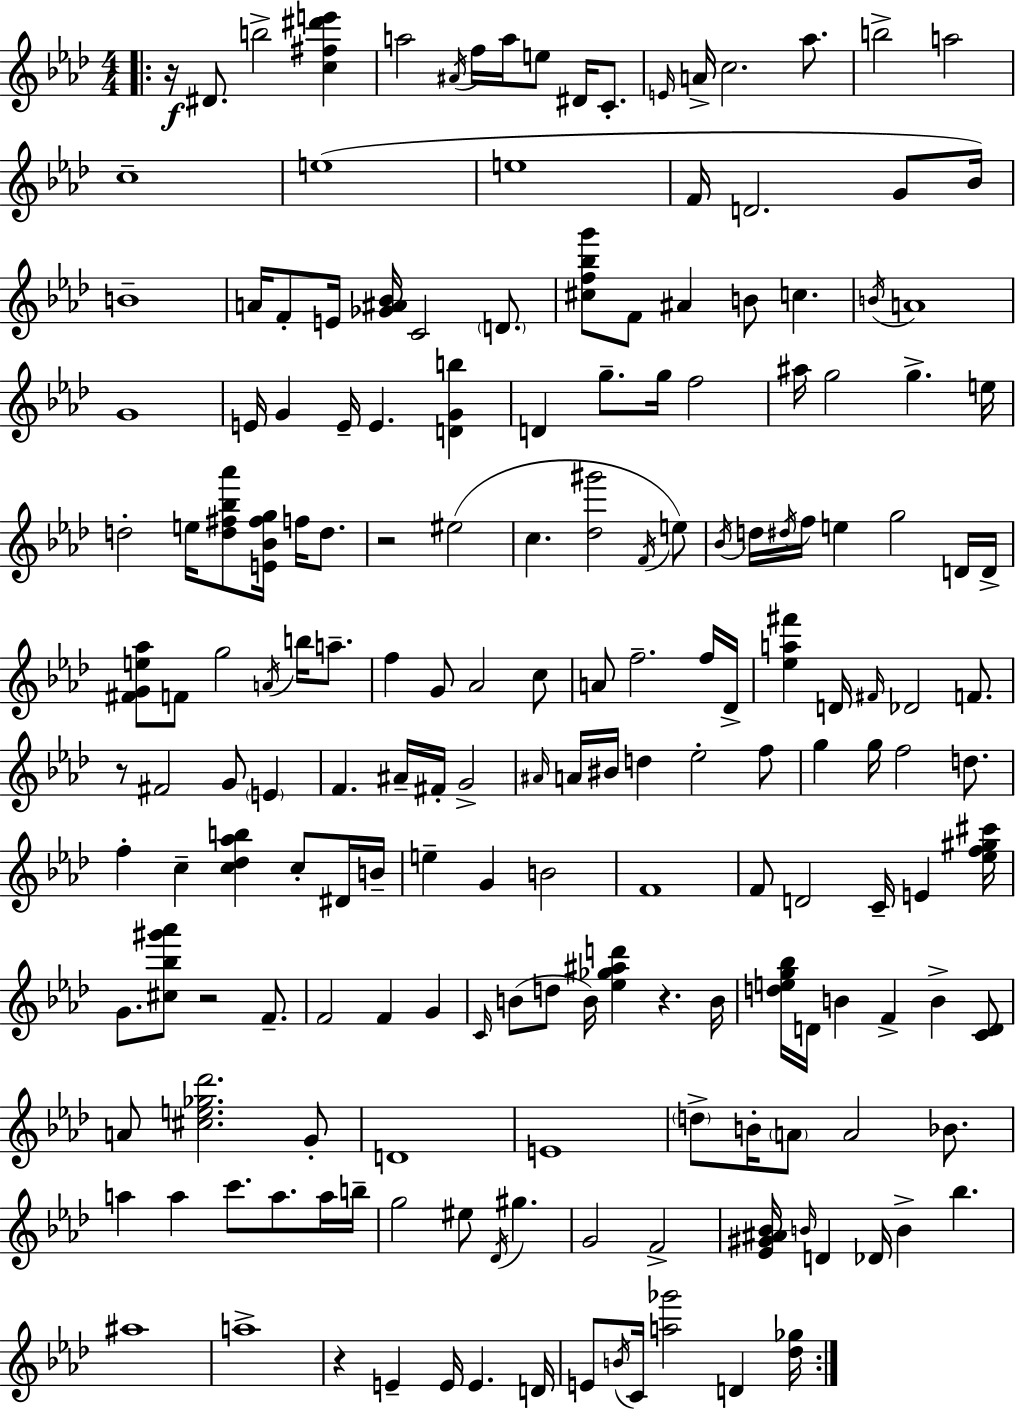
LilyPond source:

{
  \clef treble
  \numericTimeSignature
  \time 4/4
  \key f \minor
  \repeat volta 2 { \bar ".|:" r16\f dis'8. b''2-> <c'' fis'' dis''' e'''>4 | a''2 \acciaccatura { ais'16 } f''16 a''16 e''8 dis'16 c'8.-. | \grace { e'16 } a'16-> c''2. aes''8. | b''2-> a''2 | \break c''1-- | e''1( | e''1 | f'16 d'2. g'8 bes'16) | \break b'1-- | a'16 f'8-. e'16 <ges' ais' bes'>16 c'2 \parenthesize d'8. | <cis'' f'' bes'' g'''>8 f'8 ais'4 b'8 c''4. | \acciaccatura { b'16 } a'1 | \break g'1 | e'16 g'4 e'16-- e'4. <d' g' b''>4 | d'4 g''8.-- g''16 f''2 | ais''16 g''2 g''4.-> e''16 | \break d''2-. e''16 <d'' fis'' bes'' aes'''>8 <e' bes' fis'' g''>16 f''16 d''8. | r2 eis''2( | c''4. <des'' gis'''>2 \acciaccatura { f'16 } e''8) | \acciaccatura { bes'16 } d''16 \acciaccatura { dis''16 } f''16 e''4 g''2 d'16 d'16-> | \break <fis' g' e'' aes''>8 f'8 g''2 \acciaccatura { a'16 } b''16 a''8.-- | f''4 g'8 aes'2 c''8 | a'8 f''2.-- f''16 des'16-> | <ees'' a'' fis'''>4 d'16 \grace { fis'16 } des'2 f'8. | \break r8 fis'2 g'8 \parenthesize e'4 | f'4. ais'16-- fis'16-. g'2-> | \grace { ais'16 } a'16 bis'16 d''4 ees''2-. f''8 | g''4 g''16 f''2 d''8. | \break f''4-. c''4-- <c'' des'' aes'' b''>4 c''8-. dis'16 b'16-- | e''4-- g'4 b'2 | f'1 | f'8 d'2 c'16-- e'4 <ees'' f'' gis'' cis'''>16 | \break g'8. <cis'' bes'' gis''' aes'''>8 r2 f'8.-- | f'2 f'4 g'4 | \grace { c'16 }( b'8 d''8 b'16) <ees'' ges'' ais'' d'''>4 r4. b'16 | <d'' e'' g'' bes''>16 d'16 b'4 f'4-> b'4-> <c' d'>8 | \break a'8 <cis'' e'' ges'' des'''>2. g'8-. | d'1 | e'1 | \parenthesize d''8-> b'16-. \parenthesize a'8 a'2 bes'8. | \break a''4 a''4 c'''8. a''8. a''16 b''16-- | g''2 eis''8 \acciaccatura { des'16 } gis''4. | g'2 f'2-> | <ees' gis' ais' bes'>16 \grace { b'16 } d'4 des'16 b'4-> bes''4. | \break ais''1 | a''1-> | r4 e'4-- e'16 e'4. d'16 | e'8 \acciaccatura { b'16 } c'16 <a'' ges'''>2 d'4 <des'' ges''>16 | \break }
}